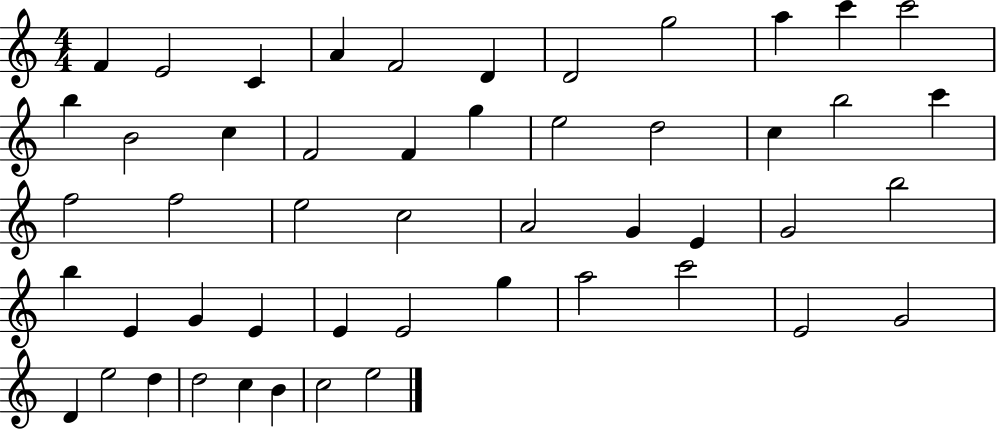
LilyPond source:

{
  \clef treble
  \numericTimeSignature
  \time 4/4
  \key c \major
  f'4 e'2 c'4 | a'4 f'2 d'4 | d'2 g''2 | a''4 c'''4 c'''2 | \break b''4 b'2 c''4 | f'2 f'4 g''4 | e''2 d''2 | c''4 b''2 c'''4 | \break f''2 f''2 | e''2 c''2 | a'2 g'4 e'4 | g'2 b''2 | \break b''4 e'4 g'4 e'4 | e'4 e'2 g''4 | a''2 c'''2 | e'2 g'2 | \break d'4 e''2 d''4 | d''2 c''4 b'4 | c''2 e''2 | \bar "|."
}